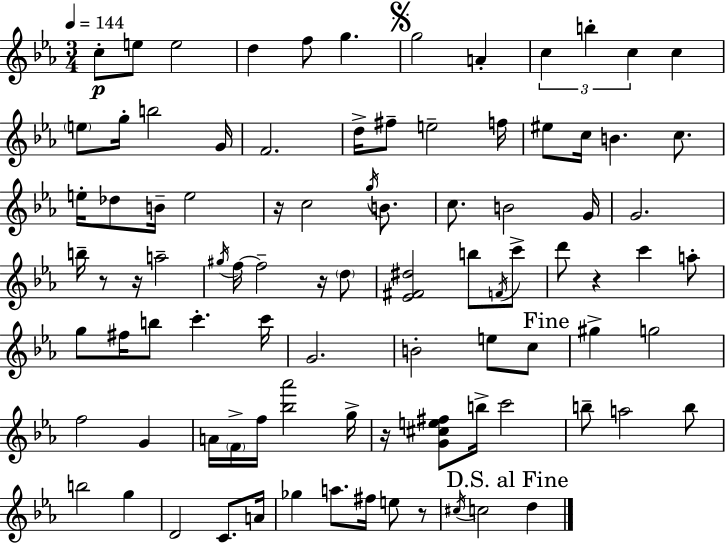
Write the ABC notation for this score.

X:1
T:
M:3/4
L:1/8
Q:1/4=144
K:Cm
!p!.c =e =e4 | d2 f g3 !segno!| g4 .=A2 | (3c2 .=b2 c2 c2 |
=e .g/2 =b4 G/2 | F6 | !accent!d/2 !tenuto!^f !tenuto!=e4 =f/2 | ^e c/2 =B3 c3/2 |
.=e/2 _d !tenuto!=B/2 =e4 | z/2 c4 {/g/2} =B3/2 | c3/2 =B4 G/2 | G6 |
!tenuto!=b/2 z z/2 !tenuto!=a4 | {/^g/2} f/2- !tenuto!f4 z/2 d | [E^F^d]4 =b {/=F/2} !accent!c' | d' z2 c'2 .=a |
g ^f/2 =b .c'3 c'/2 | G6 | .=B4 =e c "^Fine"| !accent!^g2 =g4 |
f4 G2 | =A/2 !accent!F/2 f/2 [b_a']4 !accent!g/2 | z/2 [G^c=e^f] !accent!=b/2 =c'4 | !tenuto!=b =a4 =b |
=b4 g2 | D4 C3/2 =A/2 | _g2 =a3/2 ^f/2 =e z | {/^c/2} =c4 d2 "^D.S. al Fine"|]